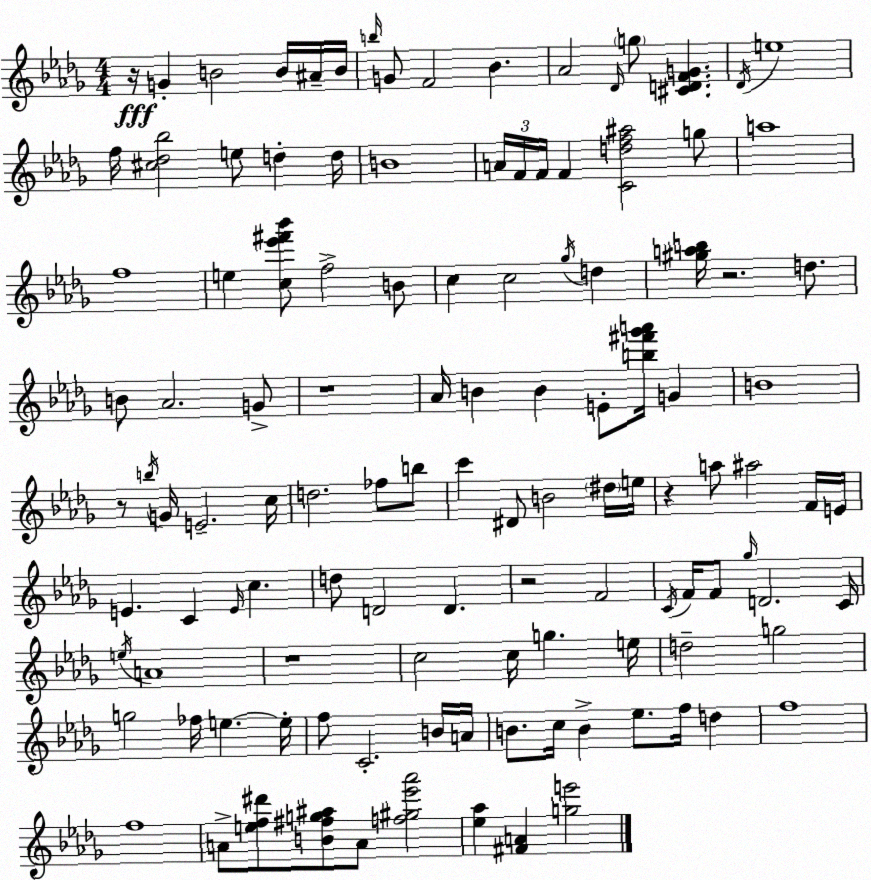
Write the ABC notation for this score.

X:1
T:
M:4/4
L:1/8
K:Bbm
!fff!z/2 .=G2 =B4 =B/2 !tenuto!^A/2 =B/2 | {=b/2} =G F4 _B3 | A4 {D/2} =g [^C=DF=G]3 | {/D/2} =e8 |
f/2 [^cdb]4 =e .=d2 =d/2 | =B8 | (3=A/2 F/2 F/2 F2 [C=df^a]4 =g | =a8 |
f8 | =e2 [c_e'^f'b'] !accent!=f4 =B | c2 c4 {/g/2} =d2 | [^g=a=b]/2 z6 =d3/2 |
=B A6 !accent!=G | z8 | A/2 =B2 =B2 .=E [=b^f'g'=a']/2 =G2 | =B8 |
z {/=b/2} =G/2 !tenuto!=E6 c/2 | =d6 _f =b | c'2 ^D =B4 ^d/2 =e/2 | z2 =a ^a4 F/2 =E/2 |
=E3 C2 {=E/2} c3 | =d =D4 =D3 | z4 F4 | {/C/2} F/2 F {g/2} =D6 C/2 |
{/=e/2} =A8 | z8 | c4 c/2 =g3 =e/2 | !tenuto!=d4 =g4 |
=g4 _f/2 =e3- .=e/2 | f .C6 =B/2 =A/2 | =B3/2 c/2 !accent!=B2 e3/2 f/2 =d2 | f8 |
f8 | !accent!=A [=ef^d'] [=B^f=g^a] =A [=f^g_e'_a']4 | [ea]2 [^F=A]2 [=g=e']4 |]